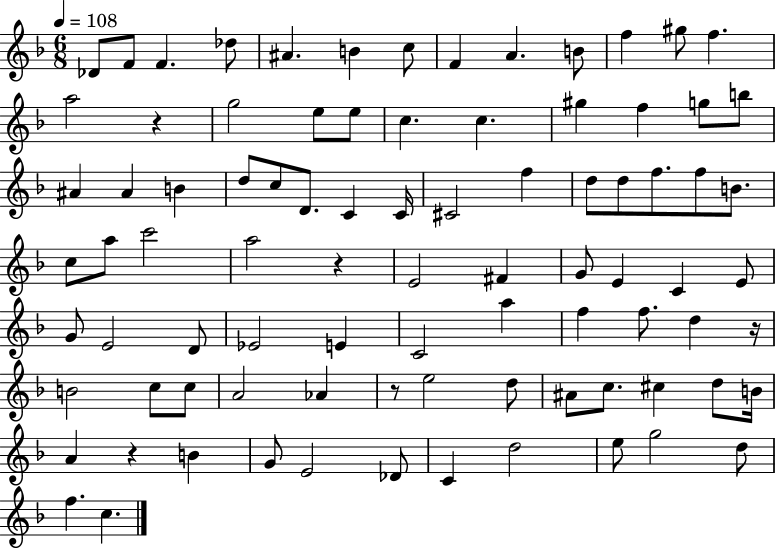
Db4/e F4/e F4/q. Db5/e A#4/q. B4/q C5/e F4/q A4/q. B4/e F5/q G#5/e F5/q. A5/h R/q G5/h E5/e E5/e C5/q. C5/q. G#5/q F5/q G5/e B5/e A#4/q A#4/q B4/q D5/e C5/e D4/e. C4/q C4/s C#4/h F5/q D5/e D5/e F5/e. F5/e B4/e. C5/e A5/e C6/h A5/h R/q E4/h F#4/q G4/e E4/q C4/q E4/e G4/e E4/h D4/e Eb4/h E4/q C4/h A5/q F5/q F5/e. D5/q R/s B4/h C5/e C5/e A4/h Ab4/q R/e E5/h D5/e A#4/e C5/e. C#5/q D5/e B4/s A4/q R/q B4/q G4/e E4/h Db4/e C4/q D5/h E5/e G5/h D5/e F5/q. C5/q.